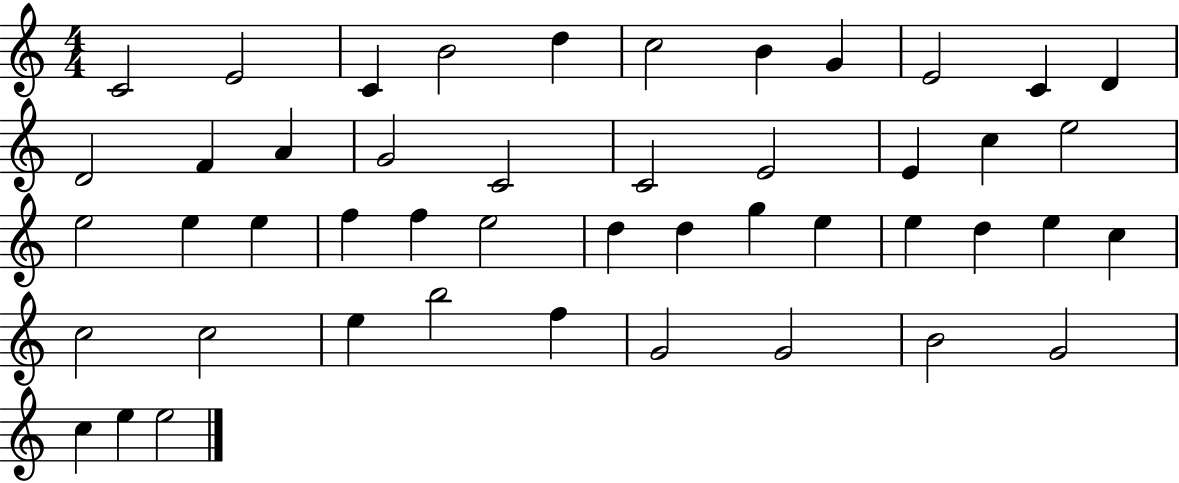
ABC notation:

X:1
T:
M:4/4
L:1/8
K:C
C4 E4 | C2 B4 d2 | c4 B2 G2 | E4 C2 D2 |
D4 F2 A2 | G4 C4 | C4 E4 | E2 c2 e4 |
e4 e2 e2 | f2 f2 e4 | d2 d2 g2 e2 | e2 d2 e2 c2 |
c4 c4 | e2 b4 f2 | G4 G4 | B4 G4 |
c2 e2 e4 |]